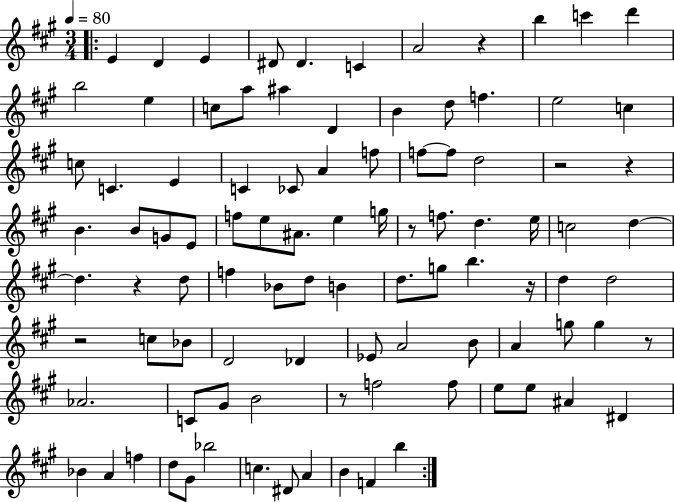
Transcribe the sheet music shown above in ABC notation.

X:1
T:
M:3/4
L:1/8
Q:1/4=80
K:A
|: E2 D2 E2 | ^D ^D3 =C2 | A4 z2 | b2 =c'2 d'2 |
b4 e2 | =c a ^a2 D2 | B2 d =f3 | e4 =c2 |
=c =C3 E2 | =C2 _C A2 =f | =f- =f d4 | z4 z2 |
B3 B =G E | =f e ^A3/2 e2 =g/2 | z =f3/2 d3 e/2 | =c4 d2- |
d3 z2 d | =f2 _B d =B2 | d3/2 =g b3 z/2 | d2 d4 |
z4 =c _B | D4 _D2 | _E A4 B | A2 =g =g2 z |
_A6 | =C G B4 | z =f4 =f | e e ^A2 ^D2 |
_B2 A2 =f2 | d G _b4 | =c3 ^D A2 | B2 =F2 b2 :|